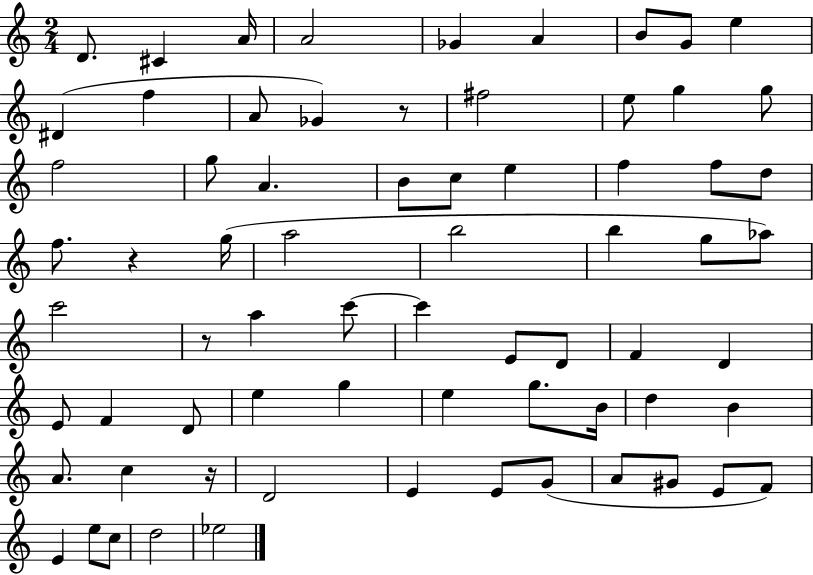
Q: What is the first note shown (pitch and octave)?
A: D4